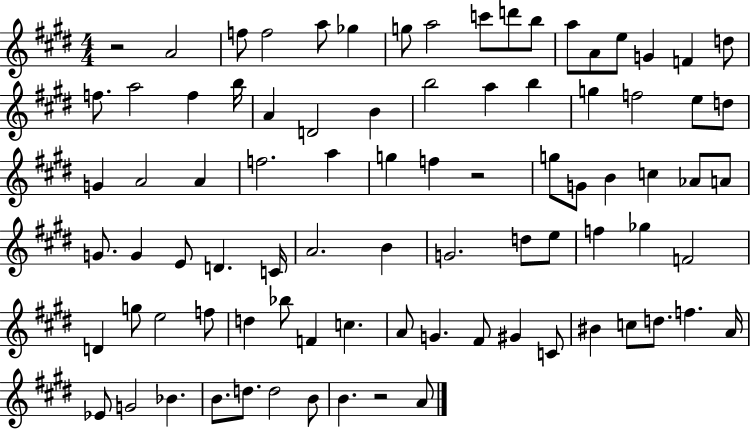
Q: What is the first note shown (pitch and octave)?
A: A4